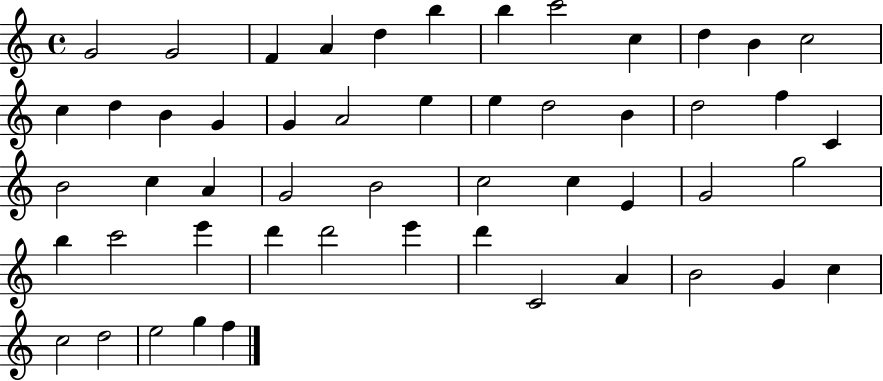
{
  \clef treble
  \time 4/4
  \defaultTimeSignature
  \key c \major
  g'2 g'2 | f'4 a'4 d''4 b''4 | b''4 c'''2 c''4 | d''4 b'4 c''2 | \break c''4 d''4 b'4 g'4 | g'4 a'2 e''4 | e''4 d''2 b'4 | d''2 f''4 c'4 | \break b'2 c''4 a'4 | g'2 b'2 | c''2 c''4 e'4 | g'2 g''2 | \break b''4 c'''2 e'''4 | d'''4 d'''2 e'''4 | d'''4 c'2 a'4 | b'2 g'4 c''4 | \break c''2 d''2 | e''2 g''4 f''4 | \bar "|."
}